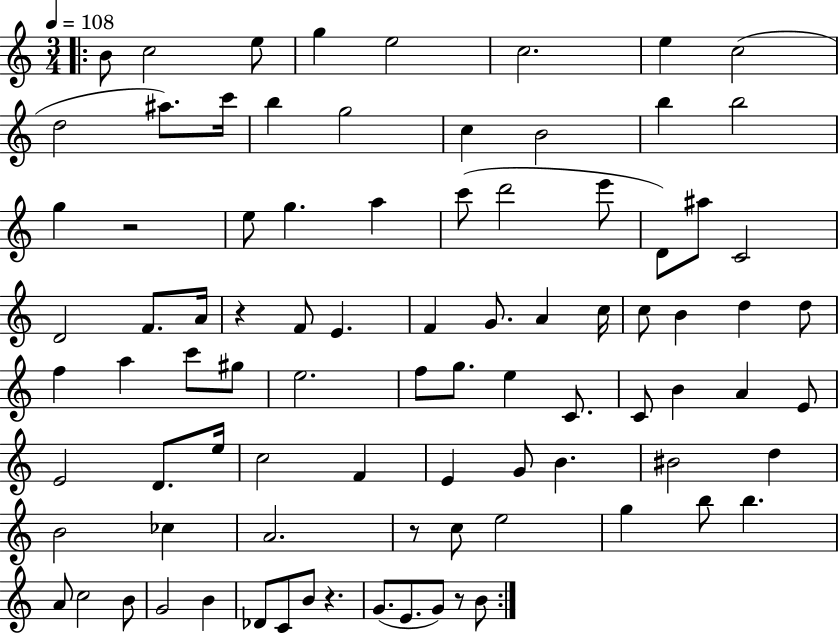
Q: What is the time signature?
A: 3/4